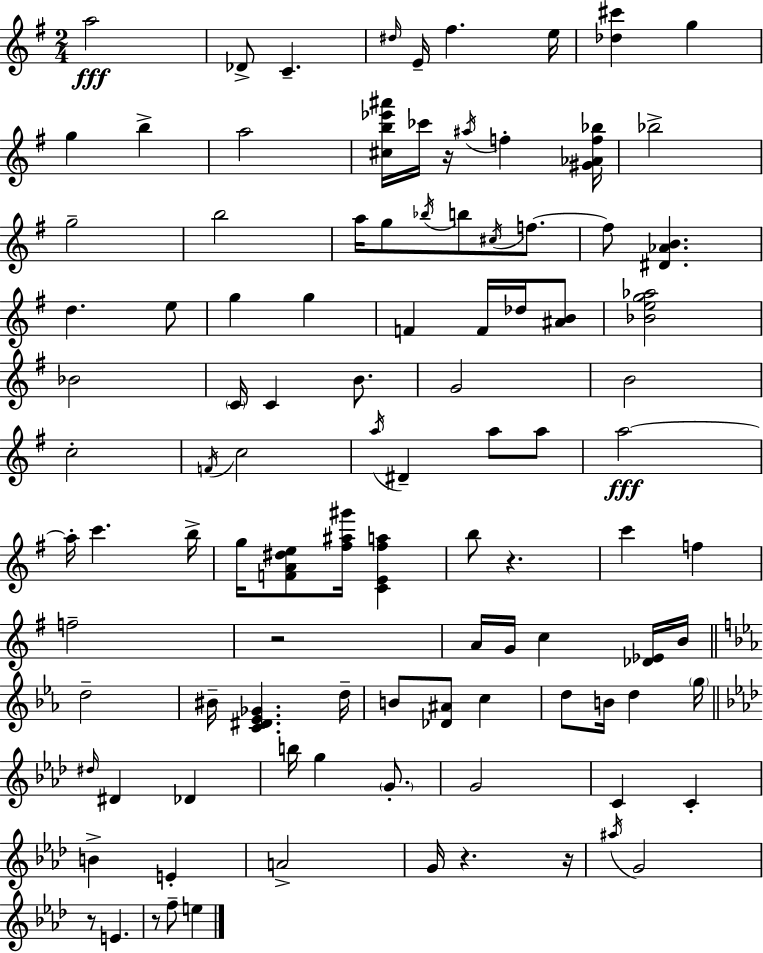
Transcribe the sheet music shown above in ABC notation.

X:1
T:
M:2/4
L:1/8
K:G
!fff!a4 | !accent!_D !tenuto!C3 | {^d/2} !tenuto!E/2 f3 e/2 | [_d^c']2 g2 |
g2 !accent!b2 | a4 | [^cb_e'^a']/2 _c'/2 z/2 {/^a/2} .=f2 [^G_A=f_b]/2 | !accent!_b4 |
!tenuto!g4 | b4 | a/2 g {/_b/2} =b {/^c/2} =f3/2- | =f [^D_AB]3 |
d3 e | g2 g2 | =F2 =F/2 _d/2 [^AB] | [_Beg_a]4 |
_B4 | C/2 C2 B3/2 | G4 | B4 |
.c4 | {/=F/2} c4 | {/a/2} !tenuto!^D2 a a | !fff!a4- |
.a/2 c'3 !accent!b/2 | g/2 [=FA^de] [^f^a^g']/2 [CE^f=a]2 | b z3 | c'2 =f2 |
!tenuto!=f4 | z4 | A/2 G/2 c2 [_D_E]/2 B/2 ||
K:Cm
!tenuto!d4 | !tenuto!^B/2 [C^DE_G]3 !tenuto!=d/2 | =B [_D^A] c2 | d =B/2 d2 g/2 ||
K:Fm
{^d/2} ^D2 _D2 | =b/2 g2 .G3/2 | G4 | C2 .C2 |
!accent!=B2 .=E2 | !accent!=A4 | G/2 z3 z/2 | {/^a/2} G4 |
z =E3 | z !tenuto!f =e2 |]